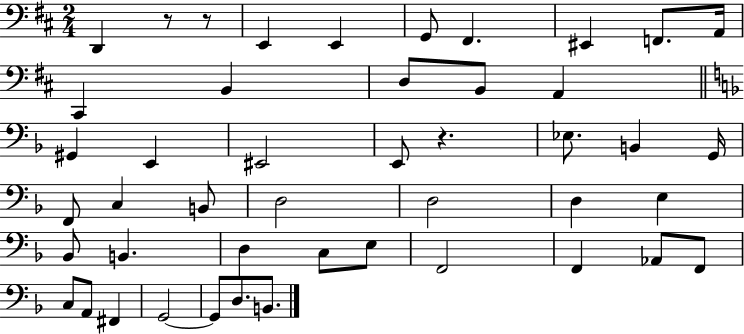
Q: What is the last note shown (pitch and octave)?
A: B2